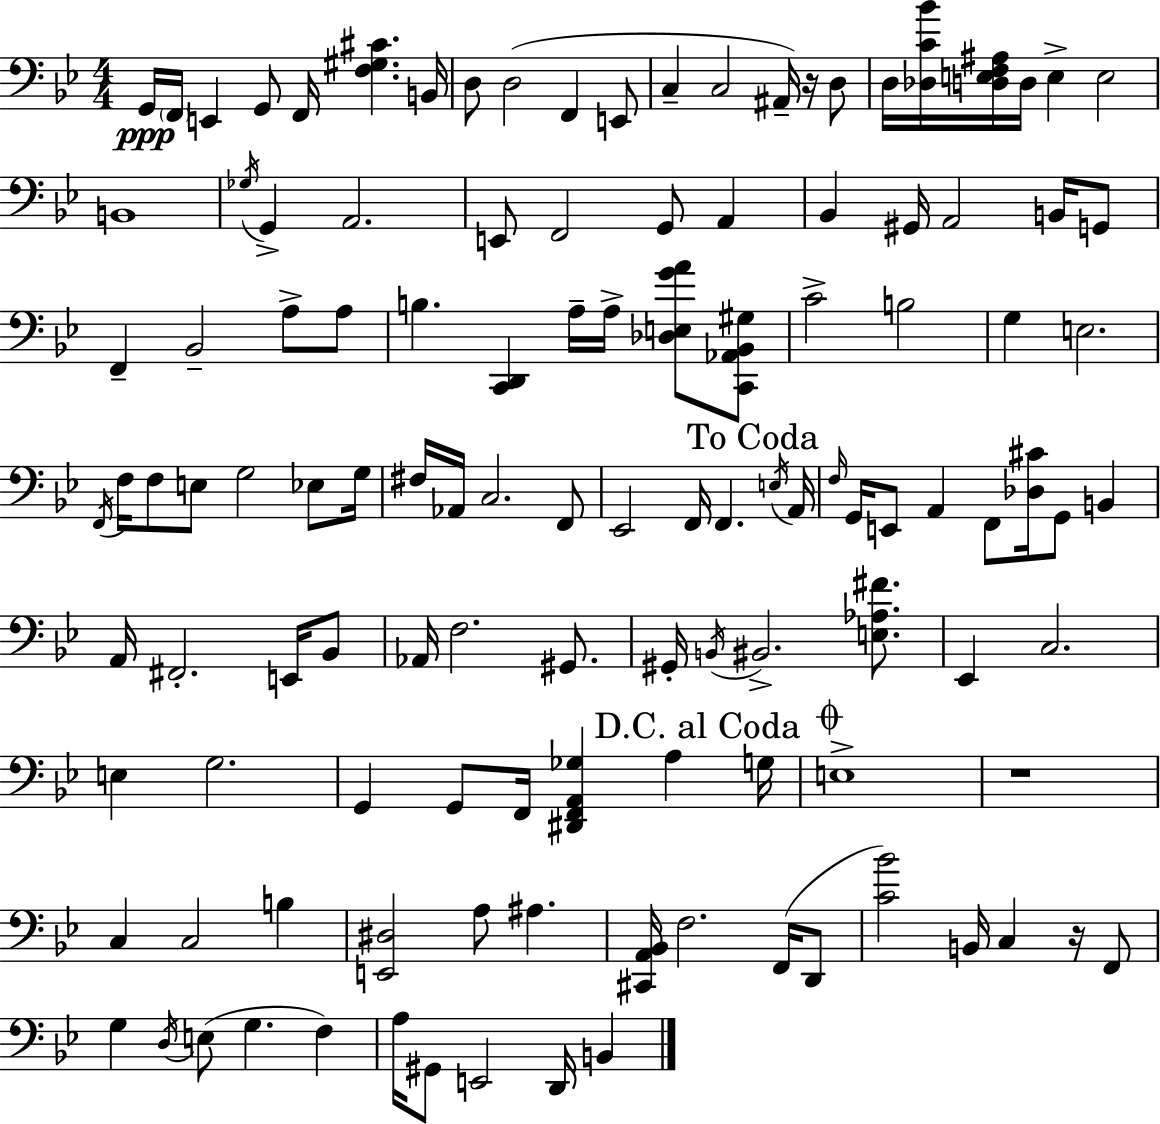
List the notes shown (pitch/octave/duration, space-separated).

G2/s F2/s E2/q G2/e F2/s [F3,G#3,C#4]/q. B2/s D3/e D3/h F2/q E2/e C3/q C3/h A#2/s R/s D3/e D3/s [Db3,C4,Bb4]/s [D3,E3,F3,A#3]/s D3/s E3/q E3/h B2/w {Gb3/s} G2/q A2/h. E2/e F2/h G2/e A2/q Bb2/q G#2/s A2/h B2/s G2/e F2/q Bb2/h A3/e A3/e B3/q. [C2,D2]/q A3/s A3/s [Db3,E3,G4,A4]/e [C2,Ab2,Bb2,G#3]/e C4/h B3/h G3/q E3/h. {F2/s} F3/s F3/e E3/e G3/h Eb3/e G3/s F#3/s Ab2/s C3/h. F2/e Eb2/h F2/s F2/q. {E3/s} A2/s {F3/s} G2/s E2/e A2/q F2/e [Db3,C#4]/s G2/e B2/q A2/s F#2/h. E2/s Bb2/e Ab2/s F3/h. G#2/e. G#2/s {B2/s} B#2/h. [E3,Ab3,F#4]/e. Eb2/q C3/h. E3/q G3/h. G2/q G2/e F2/s [D#2,F2,A2,Gb3]/q A3/q G3/s E3/w R/w C3/q C3/h B3/q [E2,D#3]/h A3/e A#3/q. [C#2,A2,Bb2]/s F3/h. F2/s D2/e [C4,Bb4]/h B2/s C3/q R/s F2/e G3/q {D3/s} E3/e G3/q. F3/q A3/s G#2/e E2/h D2/s B2/q